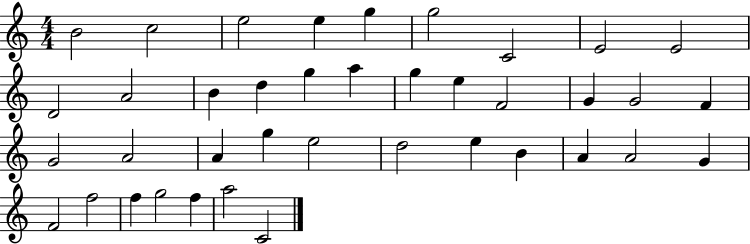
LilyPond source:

{
  \clef treble
  \numericTimeSignature
  \time 4/4
  \key c \major
  b'2 c''2 | e''2 e''4 g''4 | g''2 c'2 | e'2 e'2 | \break d'2 a'2 | b'4 d''4 g''4 a''4 | g''4 e''4 f'2 | g'4 g'2 f'4 | \break g'2 a'2 | a'4 g''4 e''2 | d''2 e''4 b'4 | a'4 a'2 g'4 | \break f'2 f''2 | f''4 g''2 f''4 | a''2 c'2 | \bar "|."
}